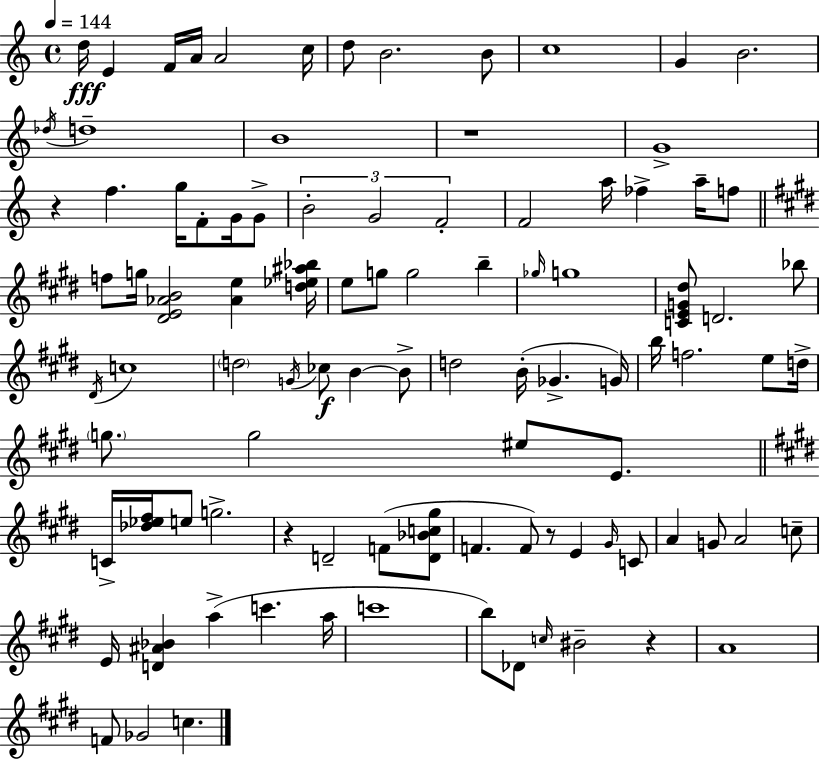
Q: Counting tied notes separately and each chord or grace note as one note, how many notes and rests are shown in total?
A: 97